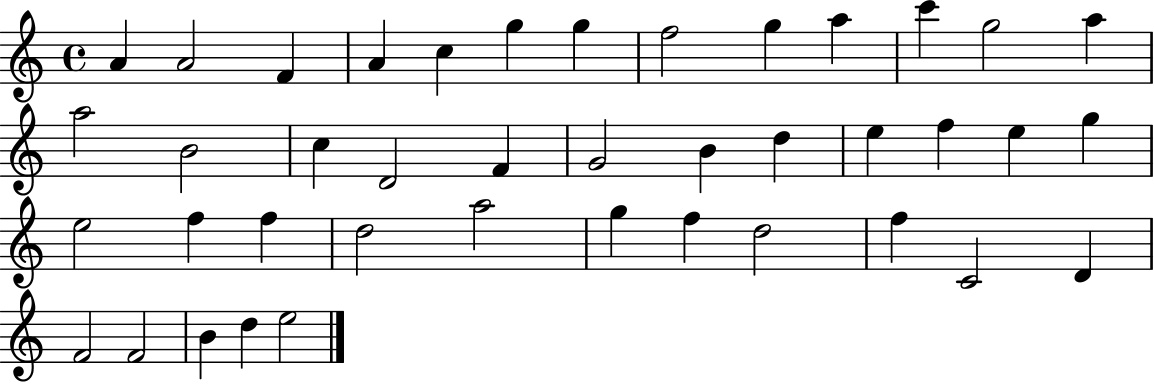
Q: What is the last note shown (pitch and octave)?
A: E5